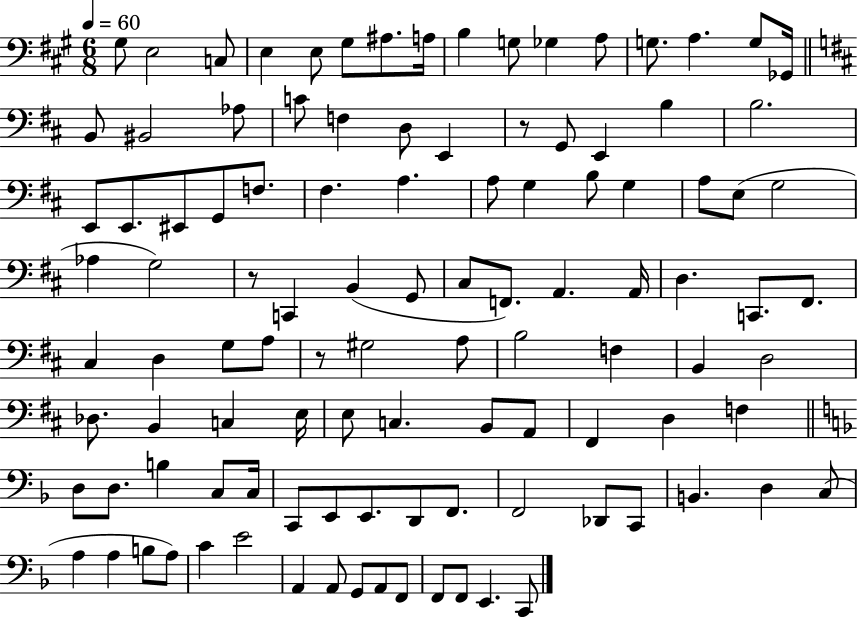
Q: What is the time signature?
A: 6/8